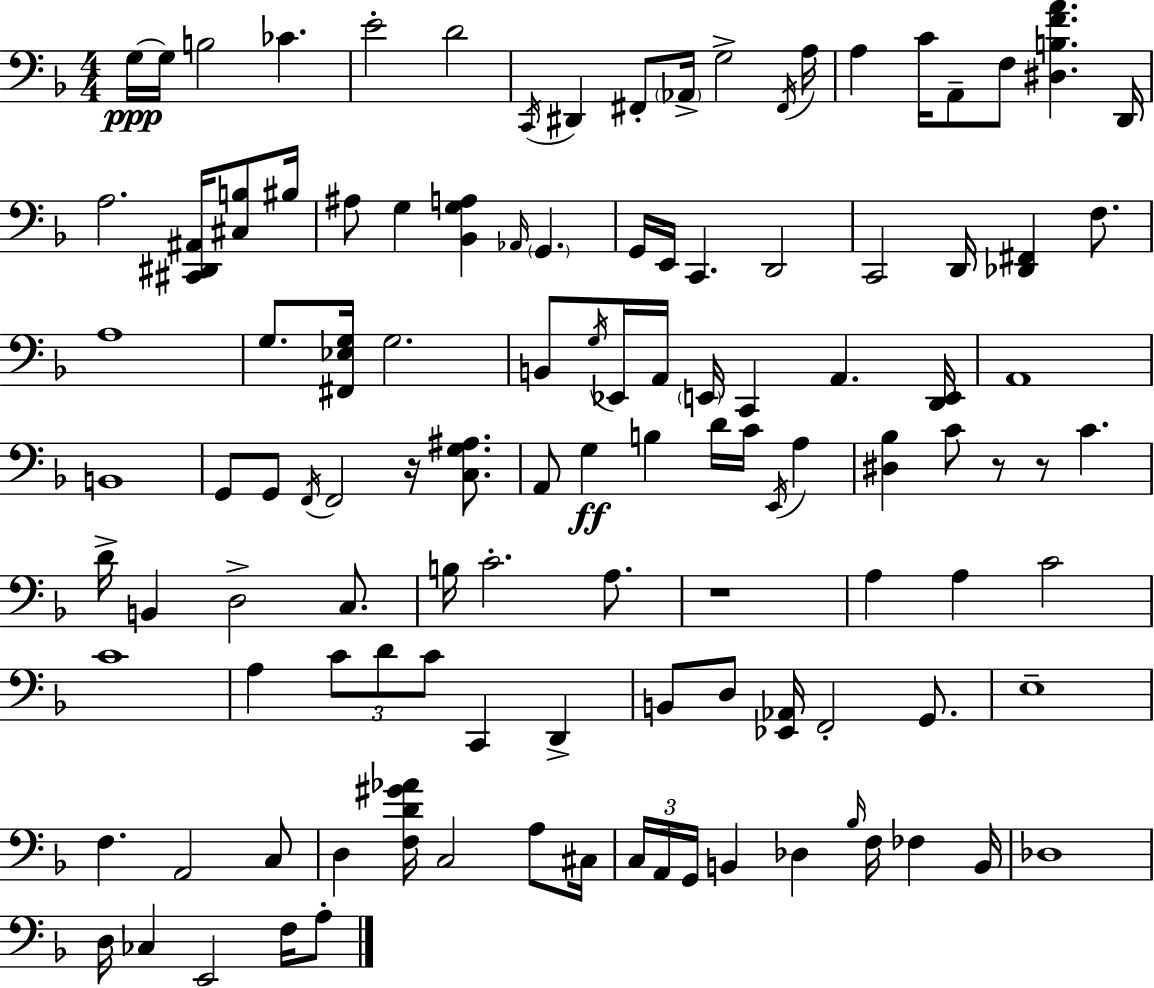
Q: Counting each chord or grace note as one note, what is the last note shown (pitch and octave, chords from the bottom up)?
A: A3